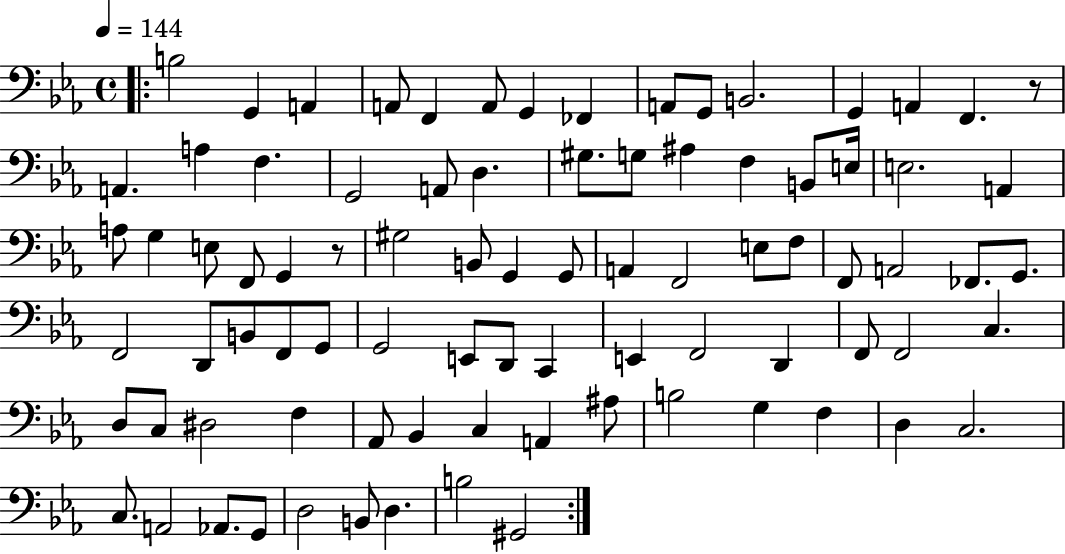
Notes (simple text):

B3/h G2/q A2/q A2/e F2/q A2/e G2/q Fb2/q A2/e G2/e B2/h. G2/q A2/q F2/q. R/e A2/q. A3/q F3/q. G2/h A2/e D3/q. G#3/e. G3/e A#3/q F3/q B2/e E3/s E3/h. A2/q A3/e G3/q E3/e F2/e G2/q R/e G#3/h B2/e G2/q G2/e A2/q F2/h E3/e F3/e F2/e A2/h Fb2/e. G2/e. F2/h D2/e B2/e F2/e G2/e G2/h E2/e D2/e C2/q E2/q F2/h D2/q F2/e F2/h C3/q. D3/e C3/e D#3/h F3/q Ab2/e Bb2/q C3/q A2/q A#3/e B3/h G3/q F3/q D3/q C3/h. C3/e. A2/h Ab2/e. G2/e D3/h B2/e D3/q. B3/h G#2/h